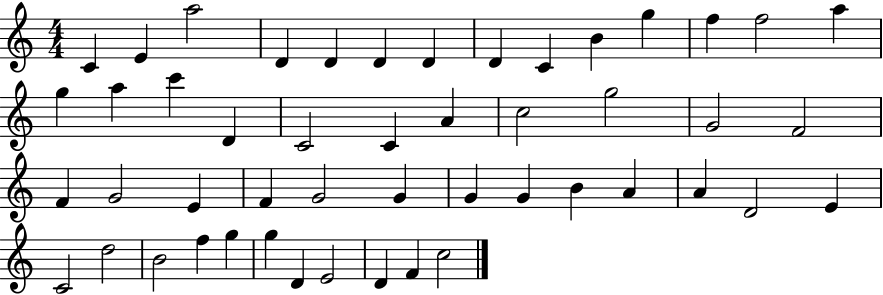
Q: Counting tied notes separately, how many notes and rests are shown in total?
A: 49